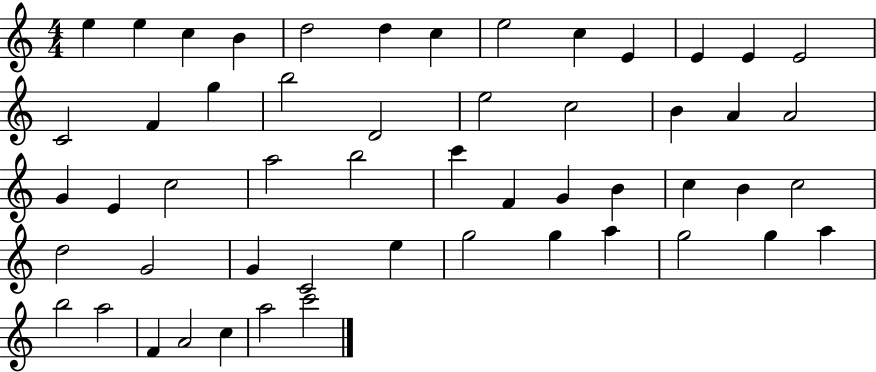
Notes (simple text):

E5/q E5/q C5/q B4/q D5/h D5/q C5/q E5/h C5/q E4/q E4/q E4/q E4/h C4/h F4/q G5/q B5/h D4/h E5/h C5/h B4/q A4/q A4/h G4/q E4/q C5/h A5/h B5/h C6/q F4/q G4/q B4/q C5/q B4/q C5/h D5/h G4/h G4/q C4/h E5/q G5/h G5/q A5/q G5/h G5/q A5/q B5/h A5/h F4/q A4/h C5/q A5/h C6/h